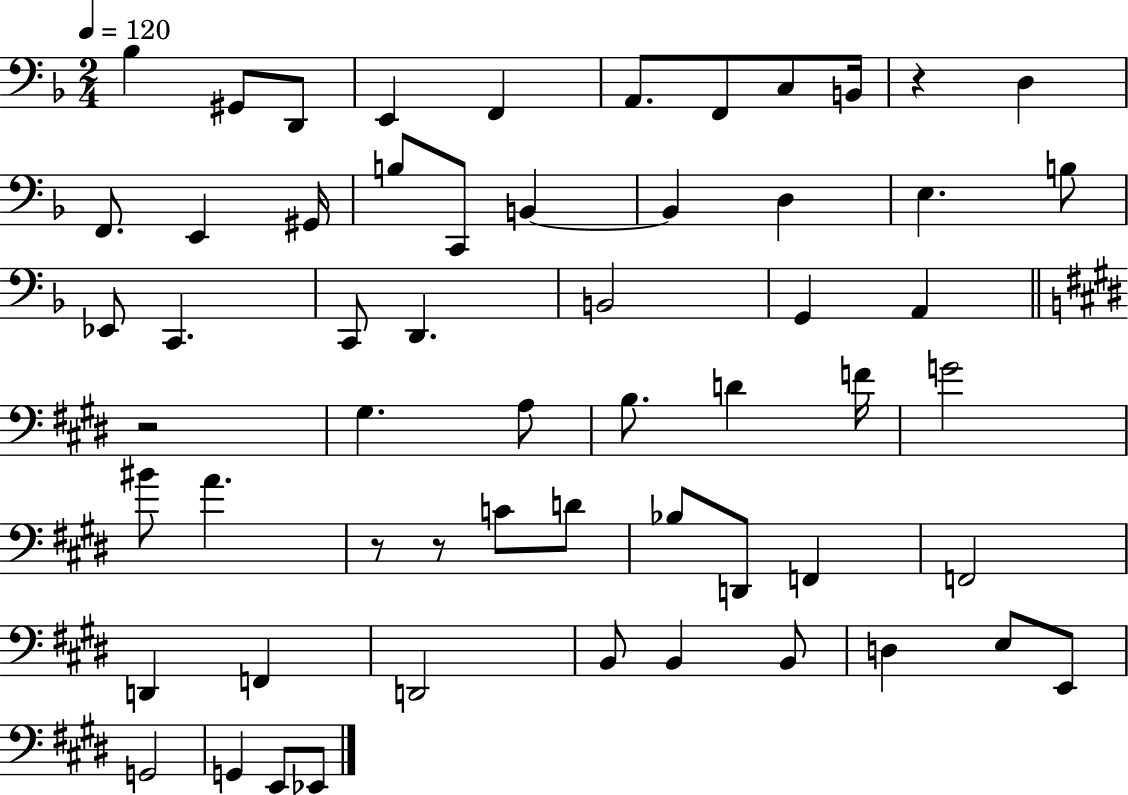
Bb3/q G#2/e D2/e E2/q F2/q A2/e. F2/e C3/e B2/s R/q D3/q F2/e. E2/q G#2/s B3/e C2/e B2/q B2/q D3/q E3/q. B3/e Eb2/e C2/q. C2/e D2/q. B2/h G2/q A2/q R/h G#3/q. A3/e B3/e. D4/q F4/s G4/h B#4/e A4/q. R/e R/e C4/e D4/e Bb3/e D2/e F2/q F2/h D2/q F2/q D2/h B2/e B2/q B2/e D3/q E3/e E2/e G2/h G2/q E2/e Eb2/e